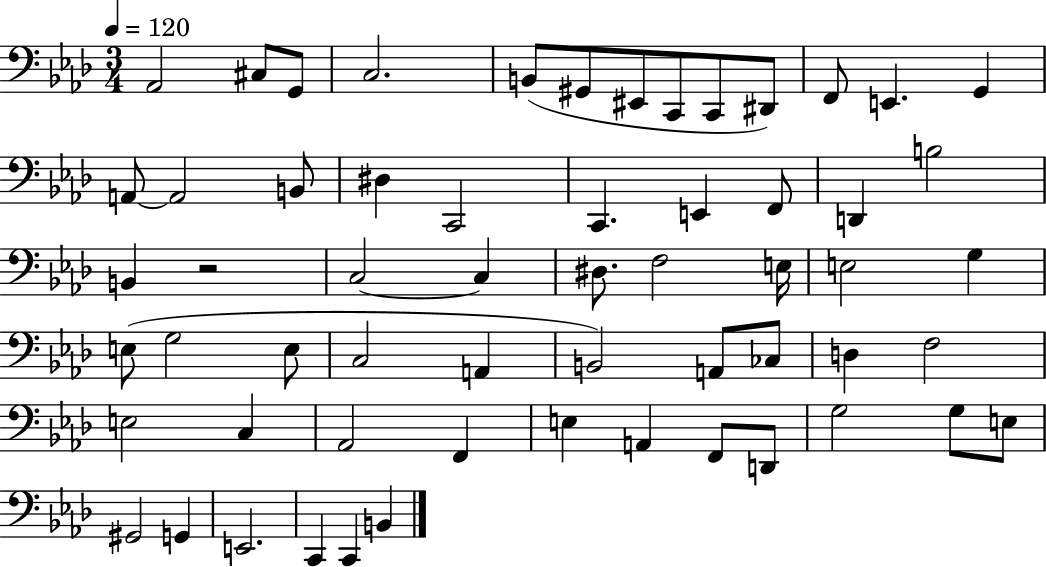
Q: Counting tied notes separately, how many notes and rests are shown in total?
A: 59